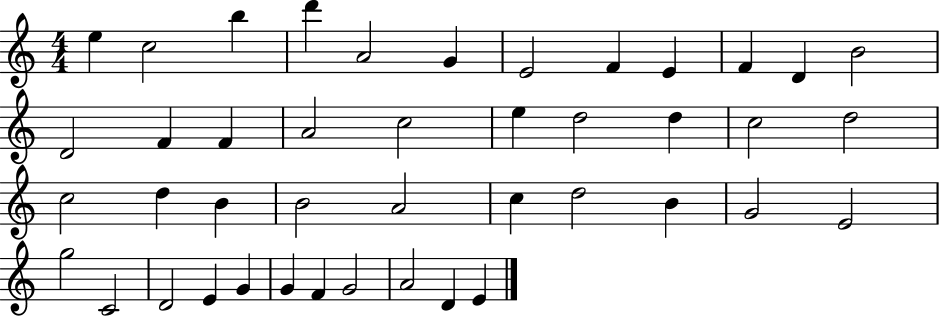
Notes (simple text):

E5/q C5/h B5/q D6/q A4/h G4/q E4/h F4/q E4/q F4/q D4/q B4/h D4/h F4/q F4/q A4/h C5/h E5/q D5/h D5/q C5/h D5/h C5/h D5/q B4/q B4/h A4/h C5/q D5/h B4/q G4/h E4/h G5/h C4/h D4/h E4/q G4/q G4/q F4/q G4/h A4/h D4/q E4/q